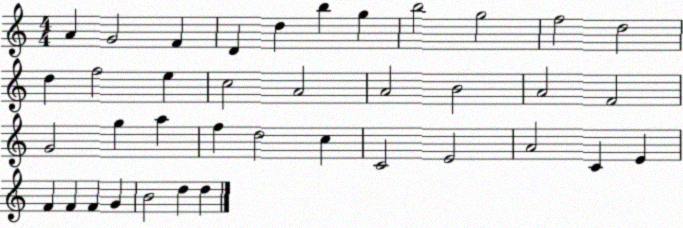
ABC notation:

X:1
T:
M:4/4
L:1/8
K:C
A2 G4 F2 | D2 d2 b2 g2 | b4 g4 | f4 d4 |
d2 f4 e2 | c4 A4 | A4 B4 | A4 F4 |
G4 g2 a2 | f2 d4 c2 | C4 E4 | A4 C2 E2 |
F2 F2 F2 G2 | B4 d2 d2 |]